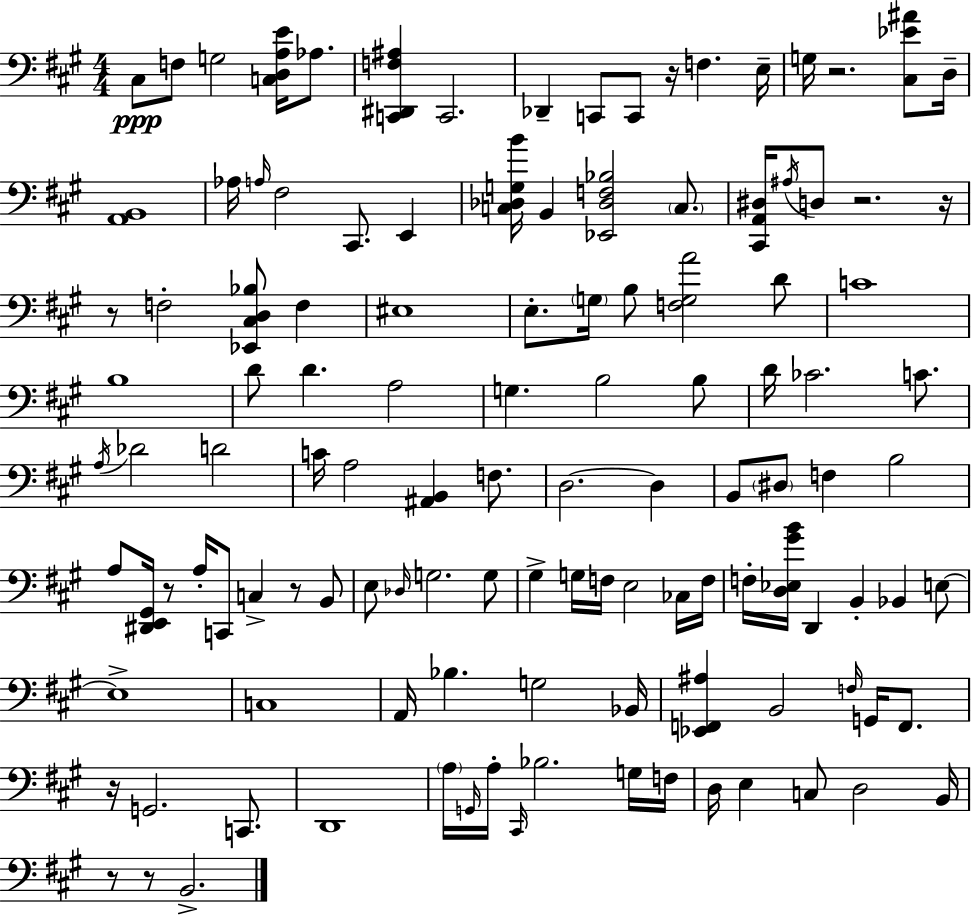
X:1
T:
M:4/4
L:1/8
K:A clef=bass
!ppp!C, =F, =G,4 [=C,D,A,E]/2 _A,3/2 | [=C,,^D,,=F,^A,]2 =C,,6 | !tenuto!_D,,2 =C,, =C,, z/2 =F,3 !tenuto!E,/2 | =G,/2 z6 [C,_E^A] !tenuto!D,/2 |
[A,,B,,]8 | _A,/2 {=A,/2} F,4 C,,3/2 E,,2 | [=C,_D,=G,B]/2 B,,2 [_E,,_D,=F,_B,]4 =C,3/2 | [C,,A,,^D,]/2 {/^A,/2} =D, z6 z/2 |
z .=F,4 [_E,,C,D,_B,] =F,2 | ^E,8 | .E,3/2 =G,/2 B, [=F,=G,A]4 D | =C8 |
B,8 | D D3 A,4 | =G,3 B,4 B, | D/2 _C6 =C3/2 |
{/A,/2} _D4 =D4 | =C/2 A,4 [^A,,B,,]2 =F,3/2 | D,6- D,2 | B,, ^D, =F,2 B,4 |
A, [^D,,E,,G,,]/2 z .A,/2 =C,, !accent!=C,2 z B,, | E, {_D,/2} =G,6 =G, | !accent!G,2 =G,/2 =F,/2 E,4 _C,/2 =F,/2 | .=F,/2 [D,_E,GB]/2 D,,2 .B,,2 _B,,2 =E,- |
!accent!E,8 | =C,8 | A,,/2 _B,3 =G,4 _B,,/2 | [_E,,=F,,^A,]2 B,,4 {=F,/2} =G,,/2 =F,,3/2 |
z/2 =G,,6 =C,,3/2 | D,,8 | A,/2 {=G,,/2} .A,/2 {C,,/2} _B,6 =G,/2 =F,/2 | D,/2 E,2 =C, D,4 B,,/2 |
z z !accent!B,,6 |]